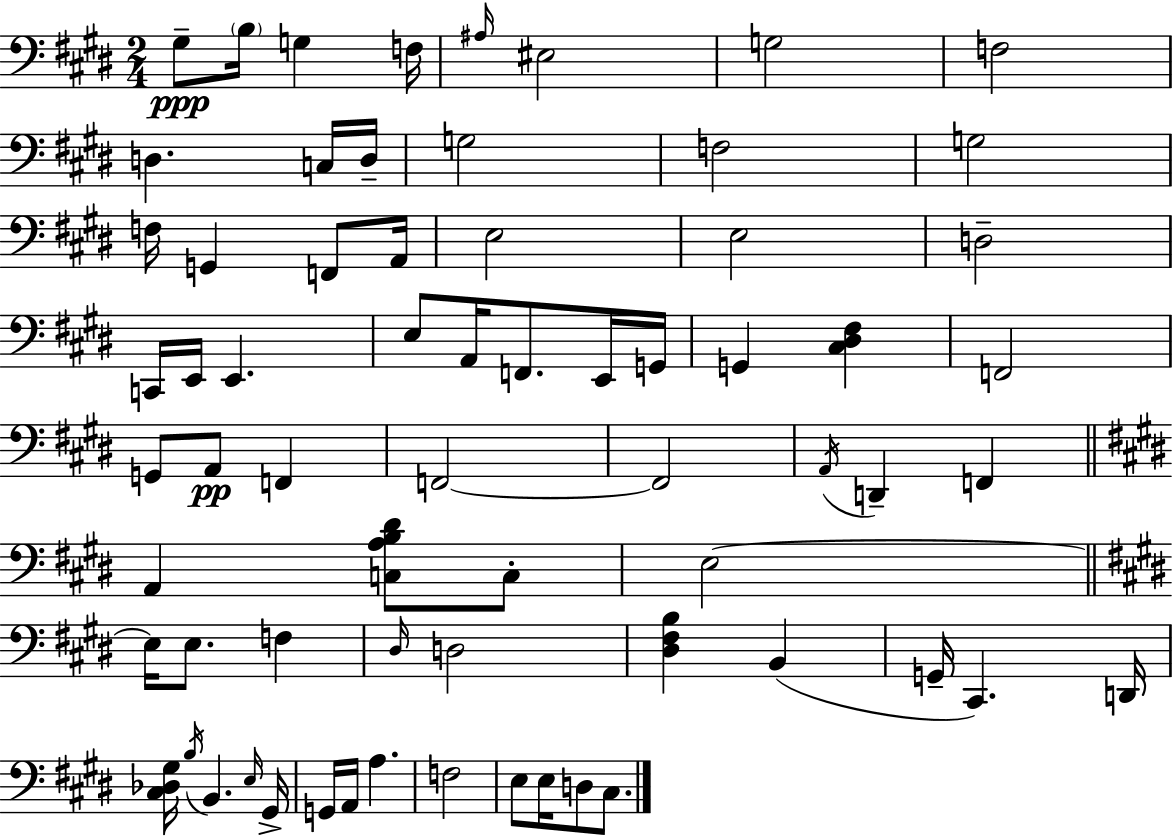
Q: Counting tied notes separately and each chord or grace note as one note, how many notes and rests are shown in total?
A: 67